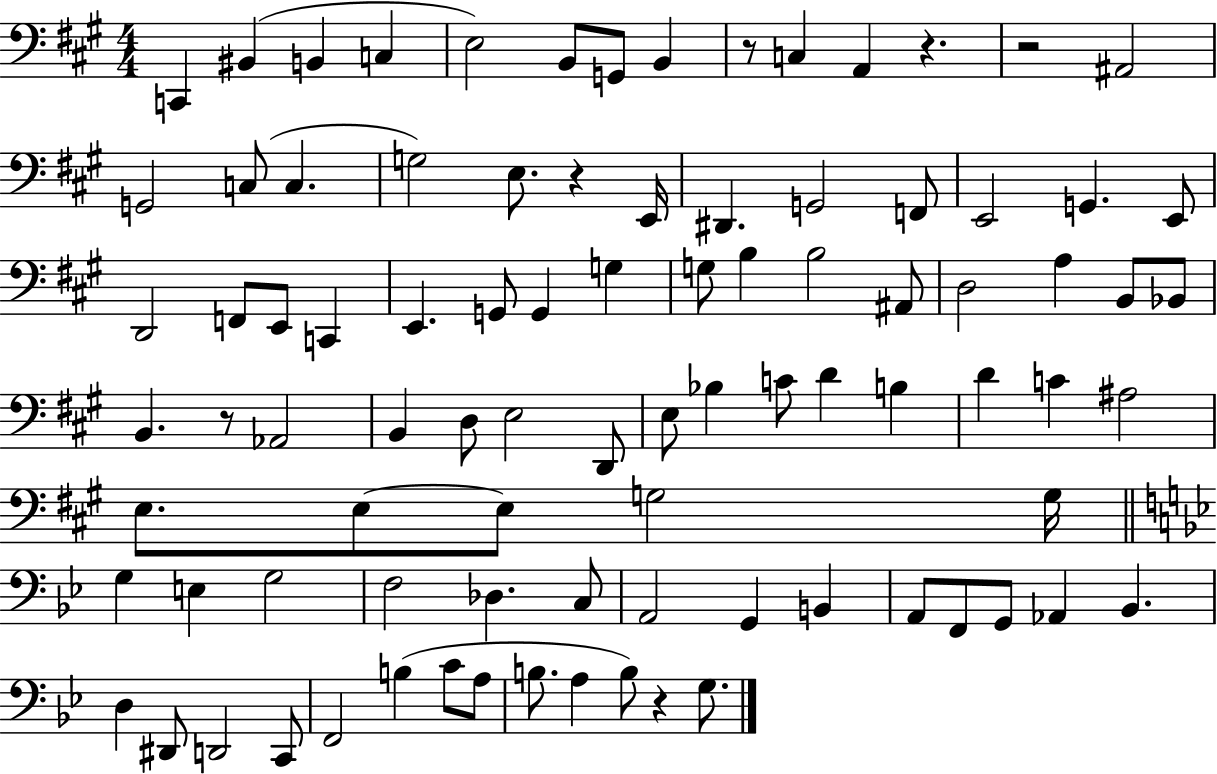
C2/q B#2/q B2/q C3/q E3/h B2/e G2/e B2/q R/e C3/q A2/q R/q. R/h A#2/h G2/h C3/e C3/q. G3/h E3/e. R/q E2/s D#2/q. G2/h F2/e E2/h G2/q. E2/e D2/h F2/e E2/e C2/q E2/q. G2/e G2/q G3/q G3/e B3/q B3/h A#2/e D3/h A3/q B2/e Bb2/e B2/q. R/e Ab2/h B2/q D3/e E3/h D2/e E3/e Bb3/q C4/e D4/q B3/q D4/q C4/q A#3/h E3/e. E3/e E3/e G3/h G3/s G3/q E3/q G3/h F3/h Db3/q. C3/e A2/h G2/q B2/q A2/e F2/e G2/e Ab2/q Bb2/q. D3/q D#2/e D2/h C2/e F2/h B3/q C4/e A3/e B3/e. A3/q B3/e R/q G3/e.